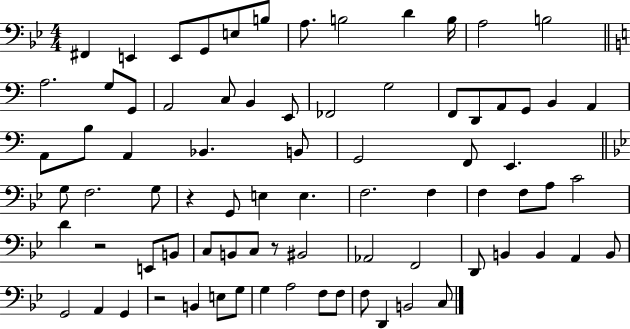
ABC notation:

X:1
T:
M:4/4
L:1/8
K:Bb clef=bass
^F,,2 =E,,2 =E,, G,, =E, =B, | A,3/2 =B,4 D2 =B,/2 | A,4 =B,4 ||
K:C clef=bass
A,6 G, G,, | A,,4 C, B,,2 E,, | _F,,4 G,4 | F,, D,, A,, G,, B,,2 A,,2 |
A,, B, A,,2 _B,,3 =B,, | G,,4 F,, E,,3 ||
K:Gm clef=bass
G, F,6 G, | z2 G,, =E,2 =E,3 | F,6 F,2 | F,2 F, A, C4 |
D2 z4 =E,, =B,, | C, =B,, C, z ^B,,4 | _A,,4 F,,4 | D,, =B,,2 =B,,2 A,,2 =B,, |
G,,4 A,,2 G,,2 | z4 =B,,2 =E, G, | G,2 A,4 F, F, | F, D,,2 =B,,4 C, |]